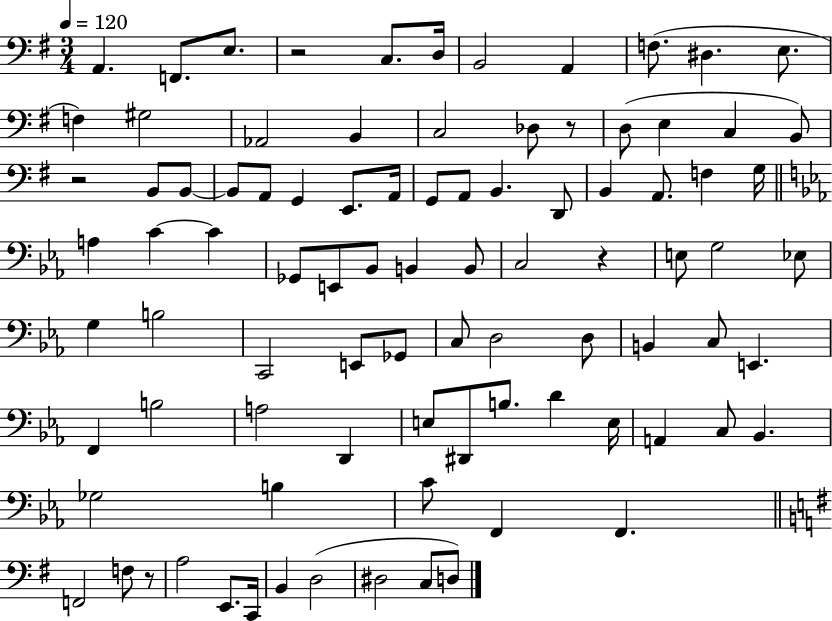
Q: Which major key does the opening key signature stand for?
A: G major